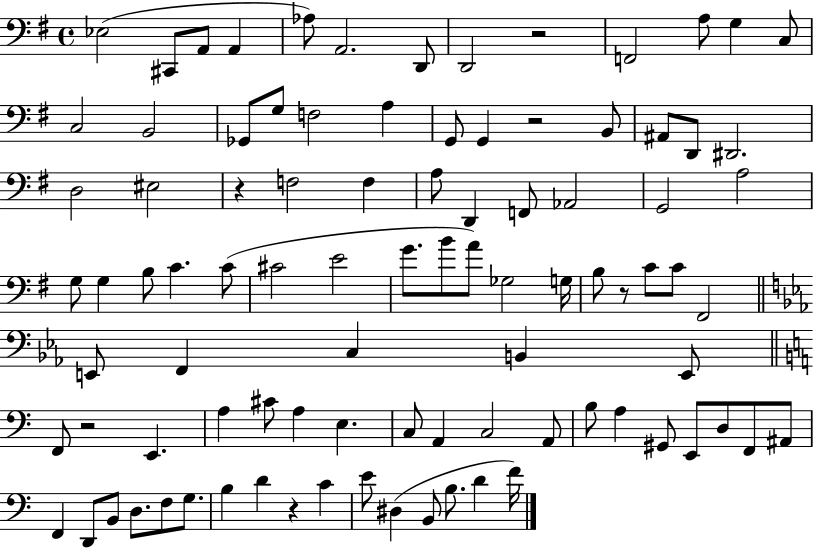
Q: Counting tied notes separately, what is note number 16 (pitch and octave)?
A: G3